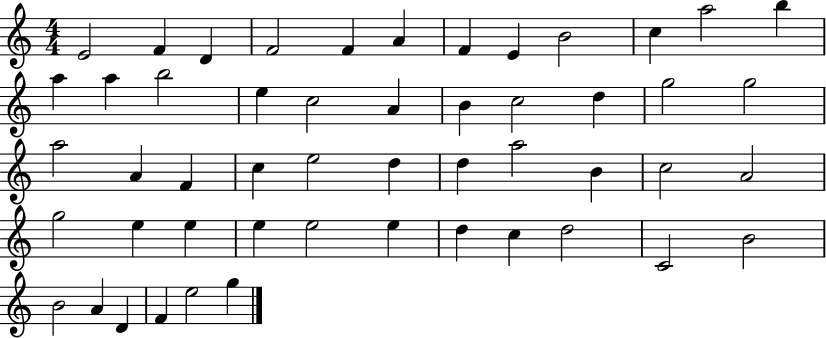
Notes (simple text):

E4/h F4/q D4/q F4/h F4/q A4/q F4/q E4/q B4/h C5/q A5/h B5/q A5/q A5/q B5/h E5/q C5/h A4/q B4/q C5/h D5/q G5/h G5/h A5/h A4/q F4/q C5/q E5/h D5/q D5/q A5/h B4/q C5/h A4/h G5/h E5/q E5/q E5/q E5/h E5/q D5/q C5/q D5/h C4/h B4/h B4/h A4/q D4/q F4/q E5/h G5/q